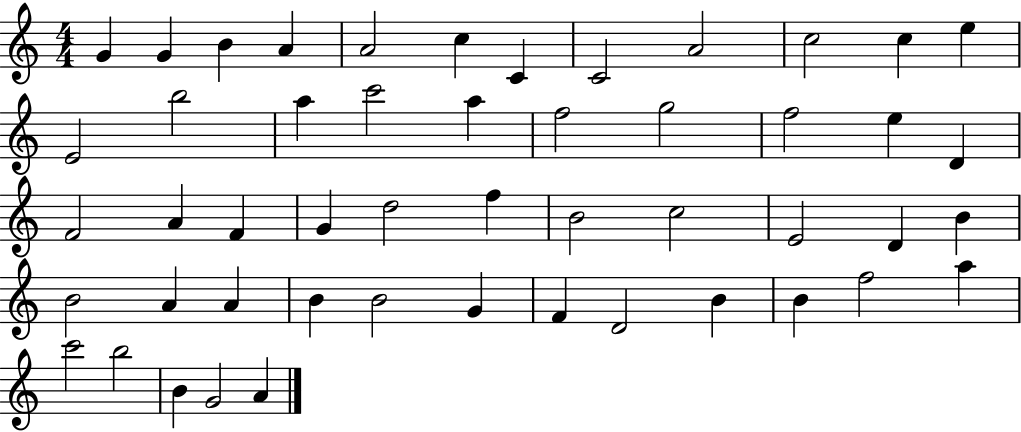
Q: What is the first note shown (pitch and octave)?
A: G4